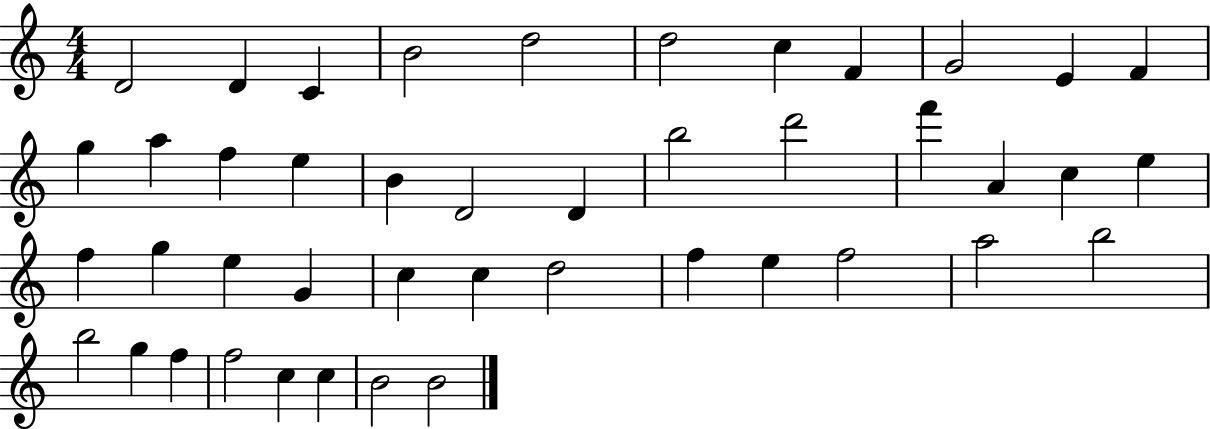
X:1
T:
M:4/4
L:1/8
K:C
D4 D2 C2 | B4 d4 | d4 c2 F2 | G4 E2 F2 |
g2 a2 f2 e2 | B2 D4 D2 | b4 d'4 | f'2 A2 c2 e2 |
f2 g2 e2 G2 | c2 c2 d4 | f2 e2 f4 | a4 b4 |
b4 g2 f2 | f4 c2 c2 | B4 B4 |]